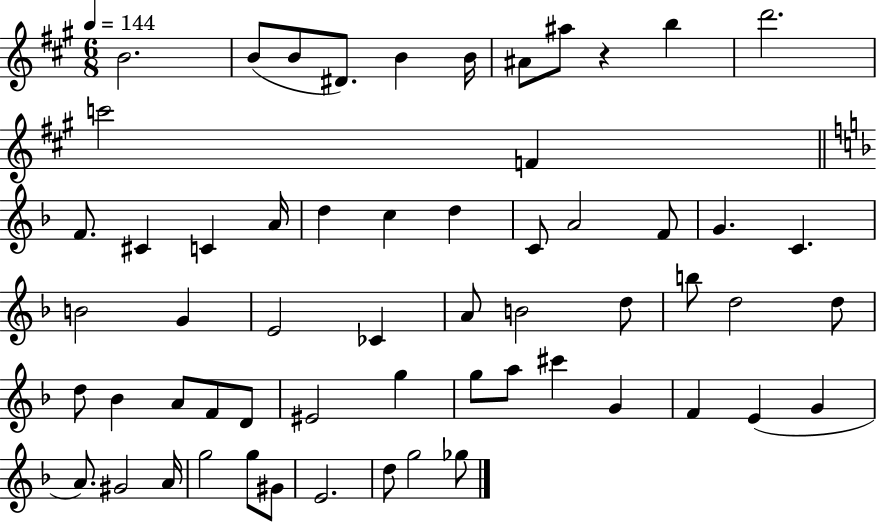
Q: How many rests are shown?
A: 1